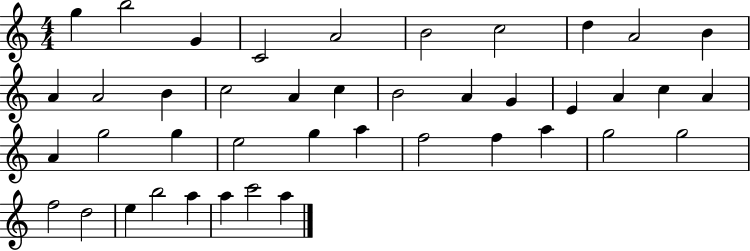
G5/q B5/h G4/q C4/h A4/h B4/h C5/h D5/q A4/h B4/q A4/q A4/h B4/q C5/h A4/q C5/q B4/h A4/q G4/q E4/q A4/q C5/q A4/q A4/q G5/h G5/q E5/h G5/q A5/q F5/h F5/q A5/q G5/h G5/h F5/h D5/h E5/q B5/h A5/q A5/q C6/h A5/q